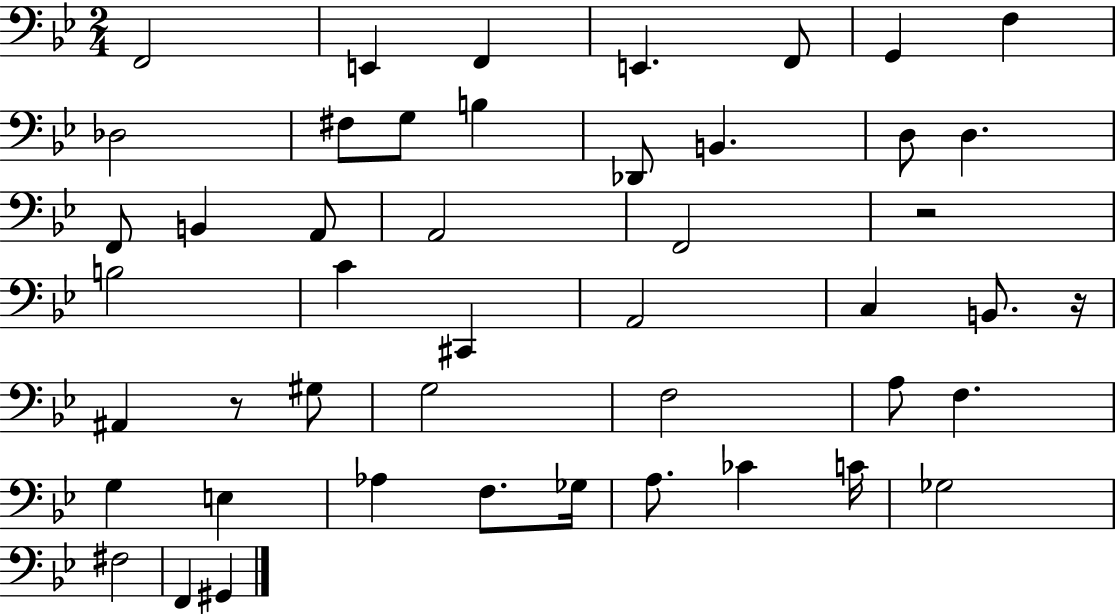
F2/h E2/q F2/q E2/q. F2/e G2/q F3/q Db3/h F#3/e G3/e B3/q Db2/e B2/q. D3/e D3/q. F2/e B2/q A2/e A2/h F2/h R/h B3/h C4/q C#2/q A2/h C3/q B2/e. R/s A#2/q R/e G#3/e G3/h F3/h A3/e F3/q. G3/q E3/q Ab3/q F3/e. Gb3/s A3/e. Cb4/q C4/s Gb3/h F#3/h F2/q G#2/q